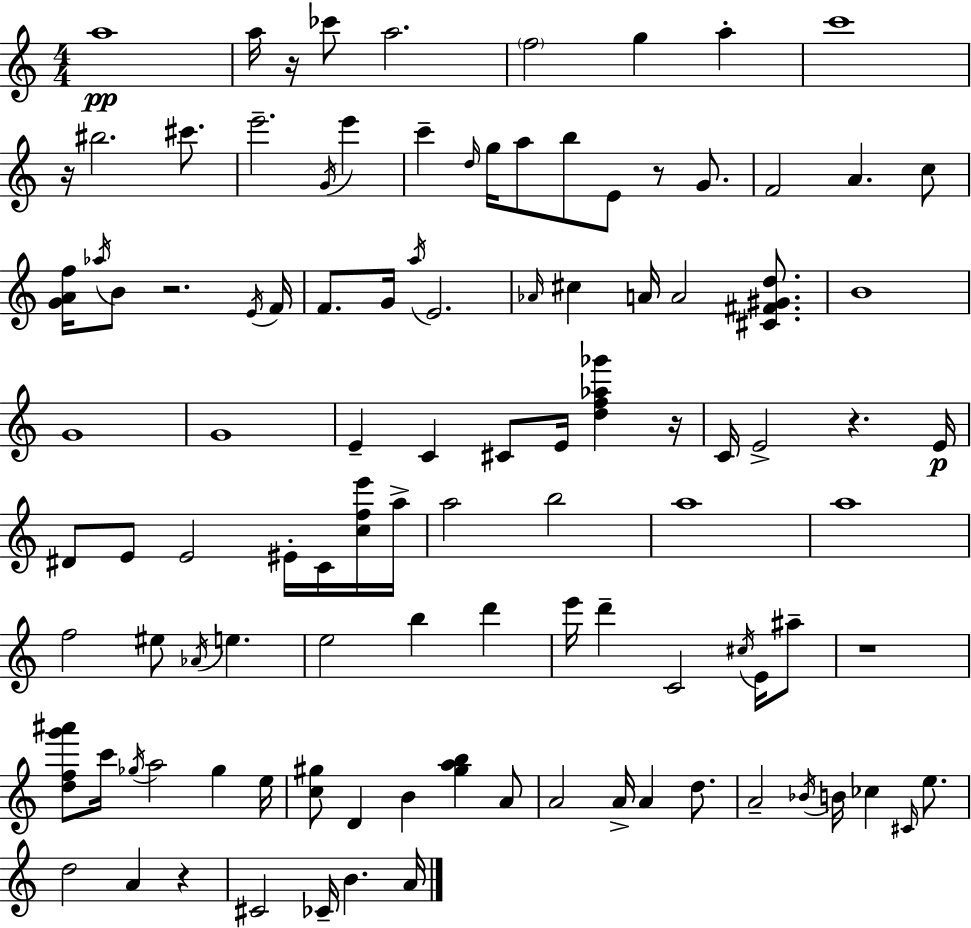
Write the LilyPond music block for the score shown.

{
  \clef treble
  \numericTimeSignature
  \time 4/4
  \key c \major
  a''1\pp | a''16 r16 ces'''8 a''2. | \parenthesize f''2 g''4 a''4-. | c'''1 | \break r16 bis''2. cis'''8. | e'''2.-- \acciaccatura { g'16 } e'''4 | c'''4-- \grace { d''16 } g''16 a''8 b''8 e'8 r8 g'8. | f'2 a'4. c''8 | \break <g' a' f''>16 \acciaccatura { aes''16 } b'8 r2. \acciaccatura { e'16 } f'16 | f'8. g'16 \acciaccatura { a''16 } e'2. | \grace { aes'16 } cis''4 a'16 a'2 <cis' fis' gis' d''>8. | b'1 | \break g'1 | g'1 | e'4-- c'4 cis'8 e'16 <d'' f'' aes'' ges'''>4 r16 | c'16 e'2-> r4. e'16\p | \break dis'8 e'8 e'2 eis'16-. c'16 <c'' f'' e'''>16 a''16-> | a''2 b''2 | a''1 | a''1 | \break f''2 eis''8 \acciaccatura { aes'16 } e''4. | e''2 b''4 d'''4 | e'''16 d'''4-- c'2 \acciaccatura { cis''16 } e'16 ais''8-- | r1 | \break <d'' f'' g''' ais'''>8 c'''16 \acciaccatura { ges''16 } a''2 ges''4 e''16 | <c'' gis''>8 d'4 b'4 <gis'' a'' b''>4 a'8 | a'2 a'16-> a'4 d''8. | a'2-- \acciaccatura { bes'16 } b'16 ces''4 \grace { cis'16 } e''8. | \break d''2 a'4 r4 | cis'2 ces'16-- b'4. a'16 | \bar "|."
}